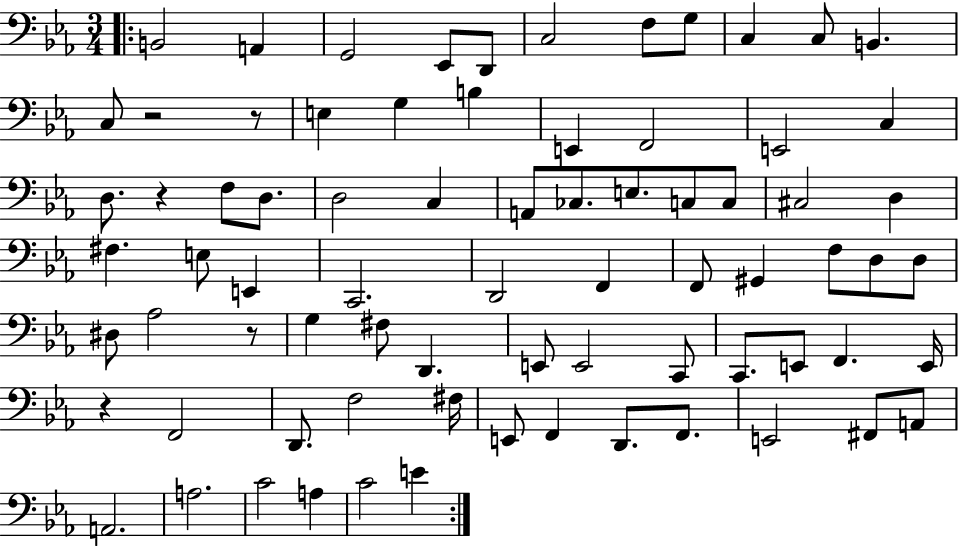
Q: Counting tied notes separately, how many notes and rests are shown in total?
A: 76